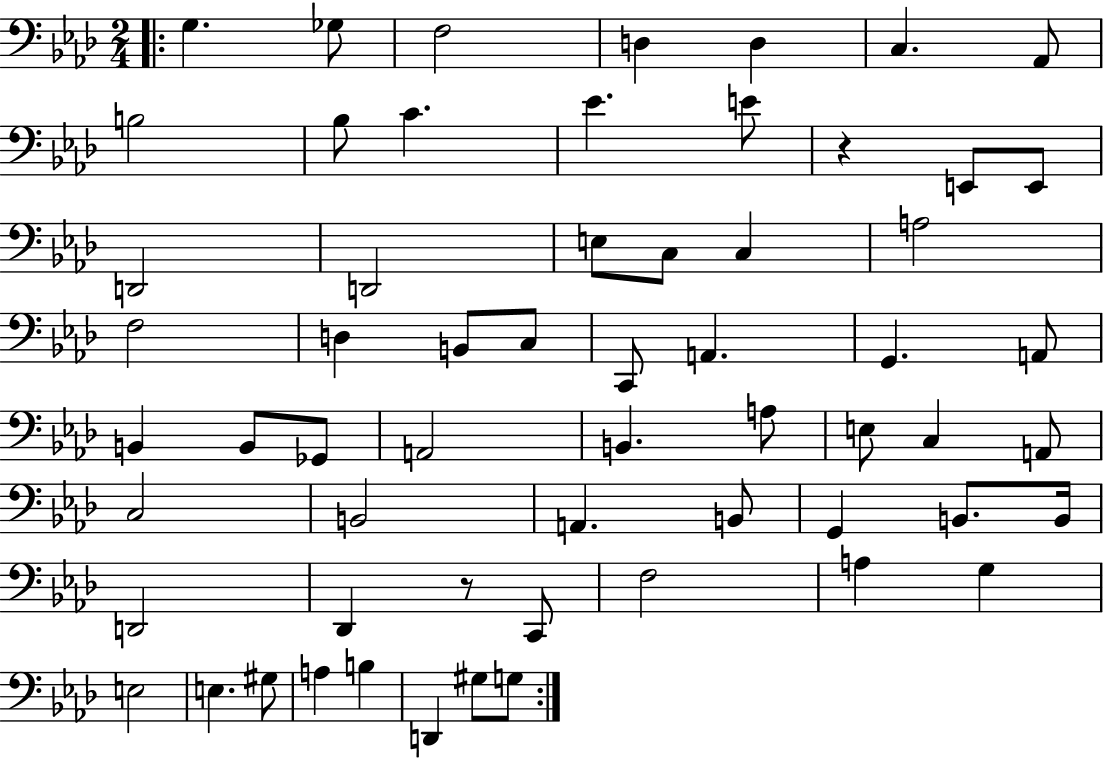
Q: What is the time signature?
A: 2/4